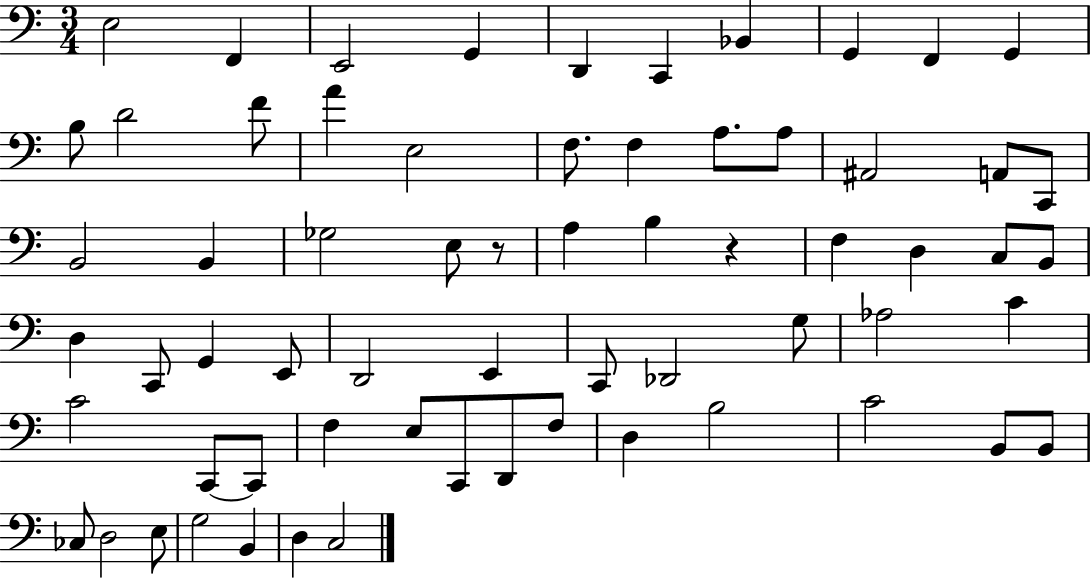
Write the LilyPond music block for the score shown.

{
  \clef bass
  \numericTimeSignature
  \time 3/4
  \key c \major
  e2 f,4 | e,2 g,4 | d,4 c,4 bes,4 | g,4 f,4 g,4 | \break b8 d'2 f'8 | a'4 e2 | f8. f4 a8. a8 | ais,2 a,8 c,8 | \break b,2 b,4 | ges2 e8 r8 | a4 b4 r4 | f4 d4 c8 b,8 | \break d4 c,8 g,4 e,8 | d,2 e,4 | c,8 des,2 g8 | aes2 c'4 | \break c'2 c,8~ c,8 | f4 e8 c,8 d,8 f8 | d4 b2 | c'2 b,8 b,8 | \break ces8 d2 e8 | g2 b,4 | d4 c2 | \bar "|."
}